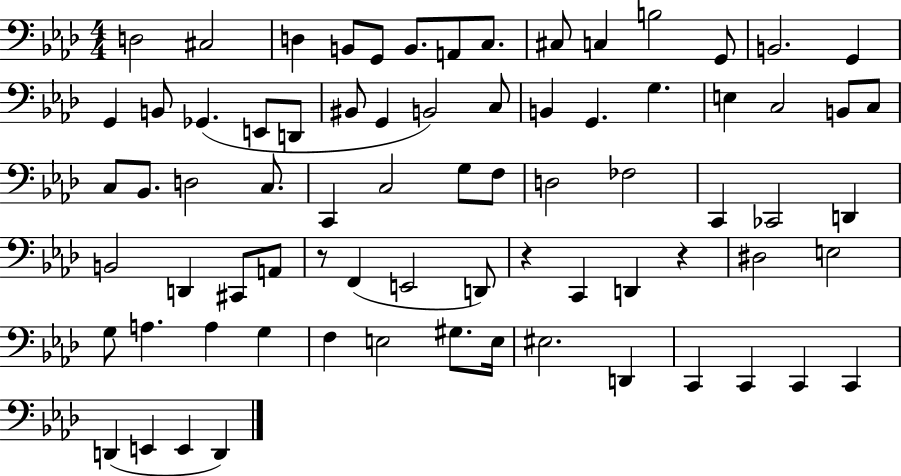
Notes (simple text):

D3/h C#3/h D3/q B2/e G2/e B2/e. A2/e C3/e. C#3/e C3/q B3/h G2/e B2/h. G2/q G2/q B2/e Gb2/q. E2/e D2/e B#2/e G2/q B2/h C3/e B2/q G2/q. G3/q. E3/q C3/h B2/e C3/e C3/e Bb2/e. D3/h C3/e. C2/q C3/h G3/e F3/e D3/h Fb3/h C2/q Cb2/h D2/q B2/h D2/q C#2/e A2/e R/e F2/q E2/h D2/e R/q C2/q D2/q R/q D#3/h E3/h G3/e A3/q. A3/q G3/q F3/q E3/h G#3/e. E3/s E#3/h. D2/q C2/q C2/q C2/q C2/q D2/q E2/q E2/q D2/q